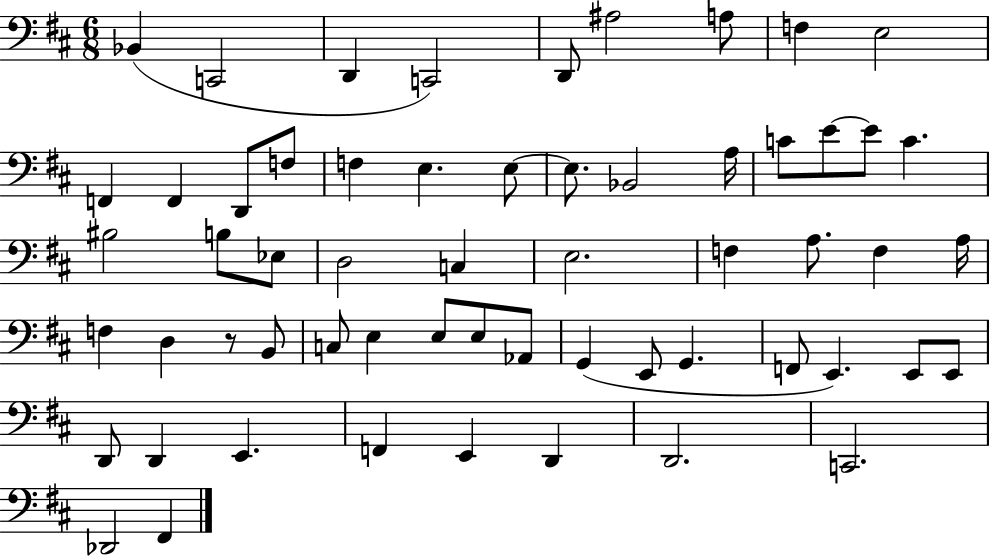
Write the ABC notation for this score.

X:1
T:
M:6/8
L:1/8
K:D clef=bass
(_B,,2 =C,,4 | D,,2 =C,,4) | D,, ^A,4 =A, | =F,2 E,4 |
=F,,2 =F,,2 D,, =F, | =F,2 E,3 E,- | E,3/2 _B,,4 A,/2 | =C E- E =C3 |
^B,4 =B, _E, | D,4 =C,2 | E,6 | =F,2 A,3/2 =F,2 A,/2 |
=F,2 D,2 z B,, | =C, E,2 E, E, _A,, | (G,,2 E,, G,,3 | =F,, E,,3) E,, E,, |
D,, D,,2 E,,3 | =F,,2 E,,2 D,,2 | D,,6 | =C,,6 |
_D,,4 F,,2 |]